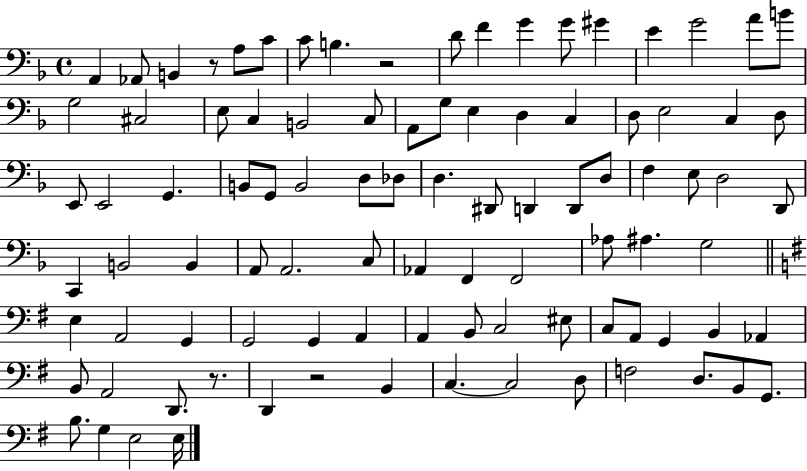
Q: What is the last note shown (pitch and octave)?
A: E3